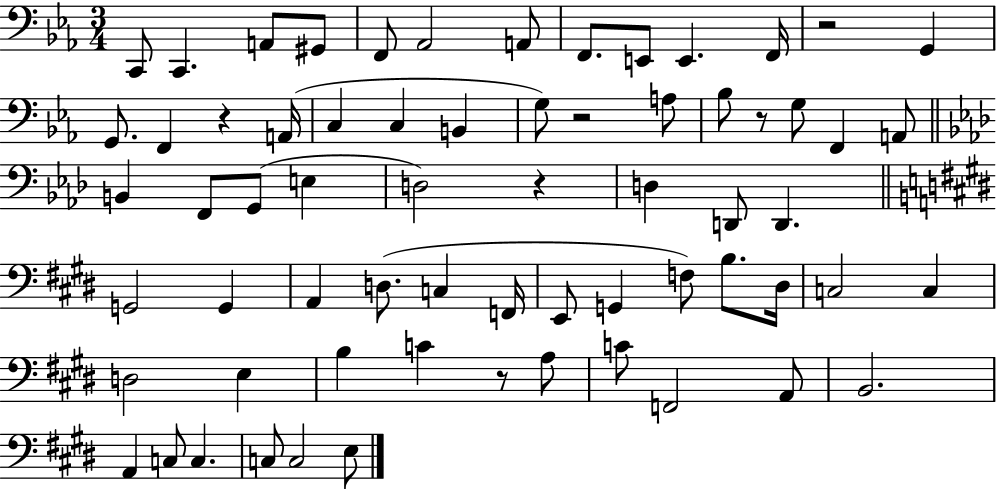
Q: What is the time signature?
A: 3/4